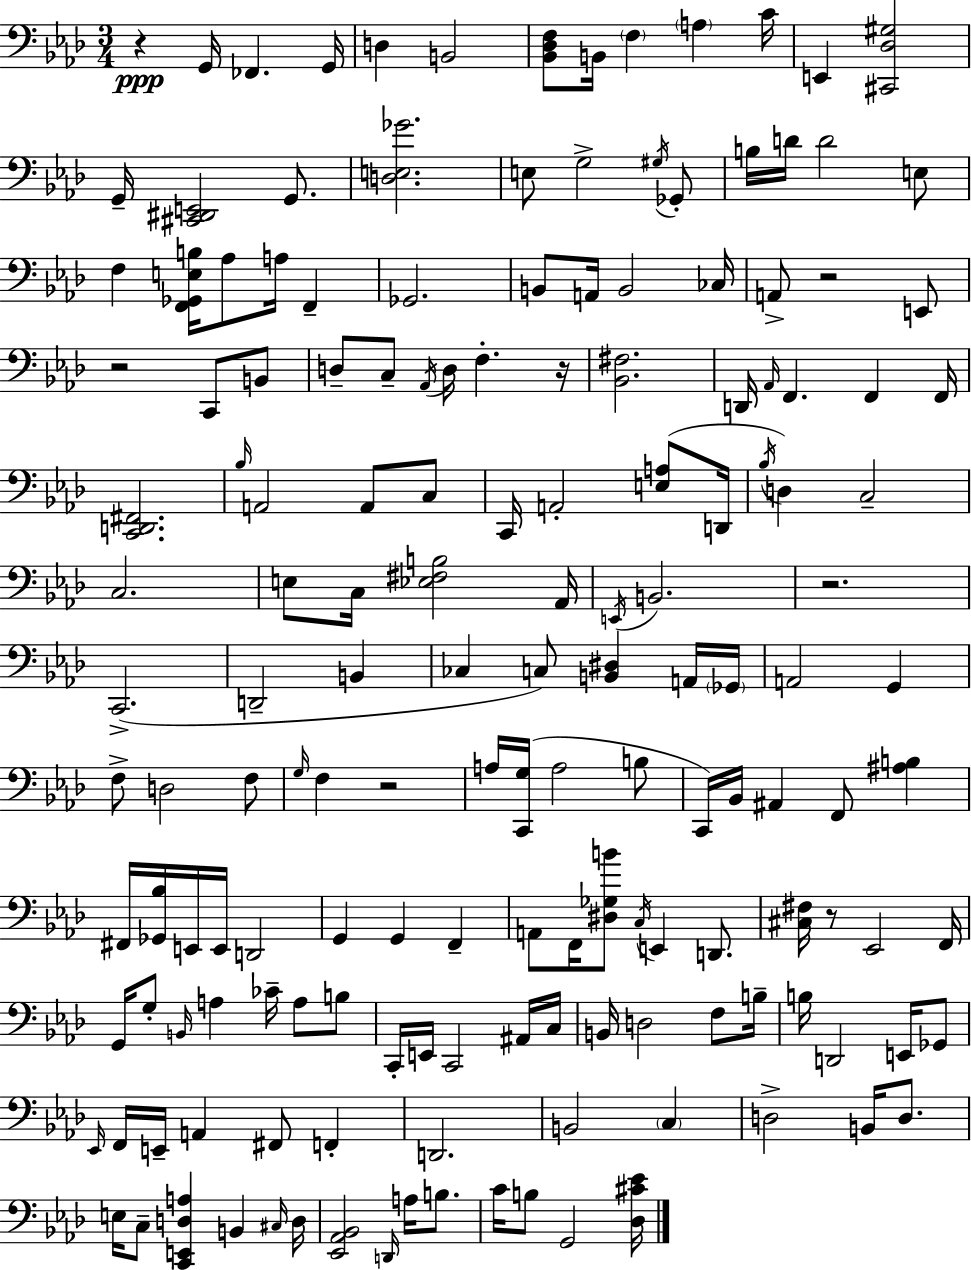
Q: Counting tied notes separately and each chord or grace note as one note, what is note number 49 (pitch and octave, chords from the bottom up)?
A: F2